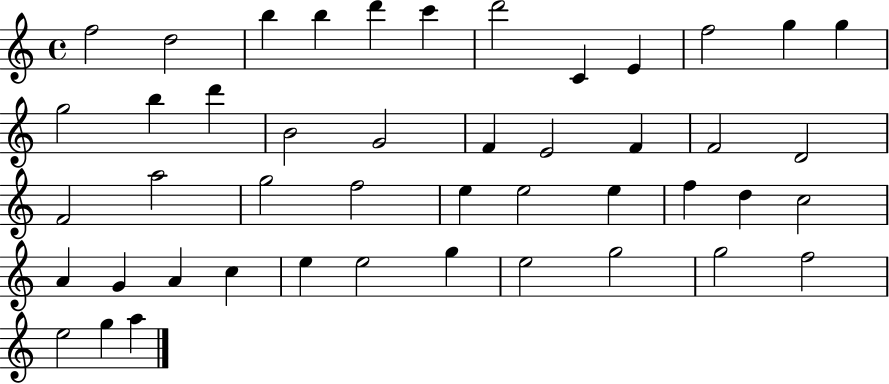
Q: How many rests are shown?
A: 0